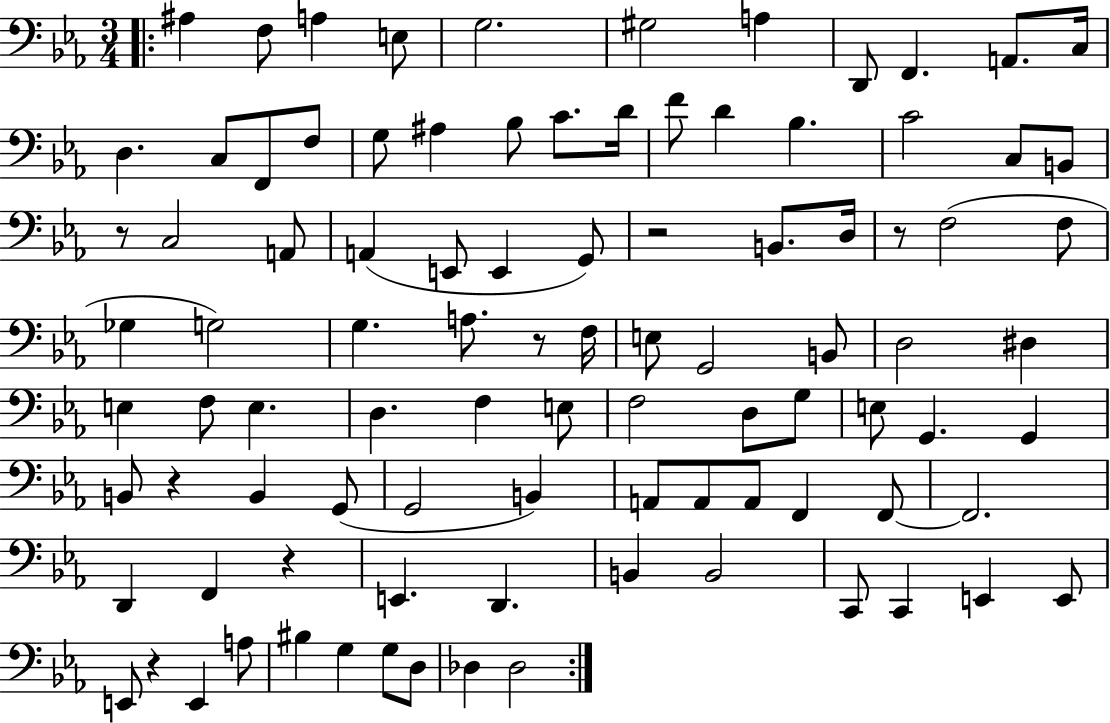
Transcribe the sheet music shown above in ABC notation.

X:1
T:
M:3/4
L:1/8
K:Eb clef=bass
|: ^A,2 F, =A,2 =E, | G,6 | ^G,4 =A,2 | D,, F,,3 =A,,3/2 C,/2 |
D,3 C, F,, F, | G, ^A,2 B, C3/2 D/2 | F D2 B,3 | C4 C, =B,, |
z C,4 =A,, | (=A,,2 =E,, =E,,2 G,,) | z4 =B,,3/2 D,/2 | z (F,4 F, |
_G,2 =G,4) | G,3 =A,3/2 z F,/2 | =E, G,,4 =B,, | D,4 ^D,2 |
=E,2 F, =E,3 | D,3 F,2 =E, | F,4 D, G, | =E, G,,3 G,,2 |
=B,, z2 =B,,2 (G,, | G,,4 =B,,2) | =A,, =A,, =A,, F,,2 F,,- | F,,6 |
D,,2 F,,2 z2 | =E,,3 D,,3 | =B,,2 =B,,4 | C,, C,,2 =E,,2 =E,, |
=E,, z2 =E,,2 =A, | ^B,2 G,2 G, D, | _D,2 _D,4 :|